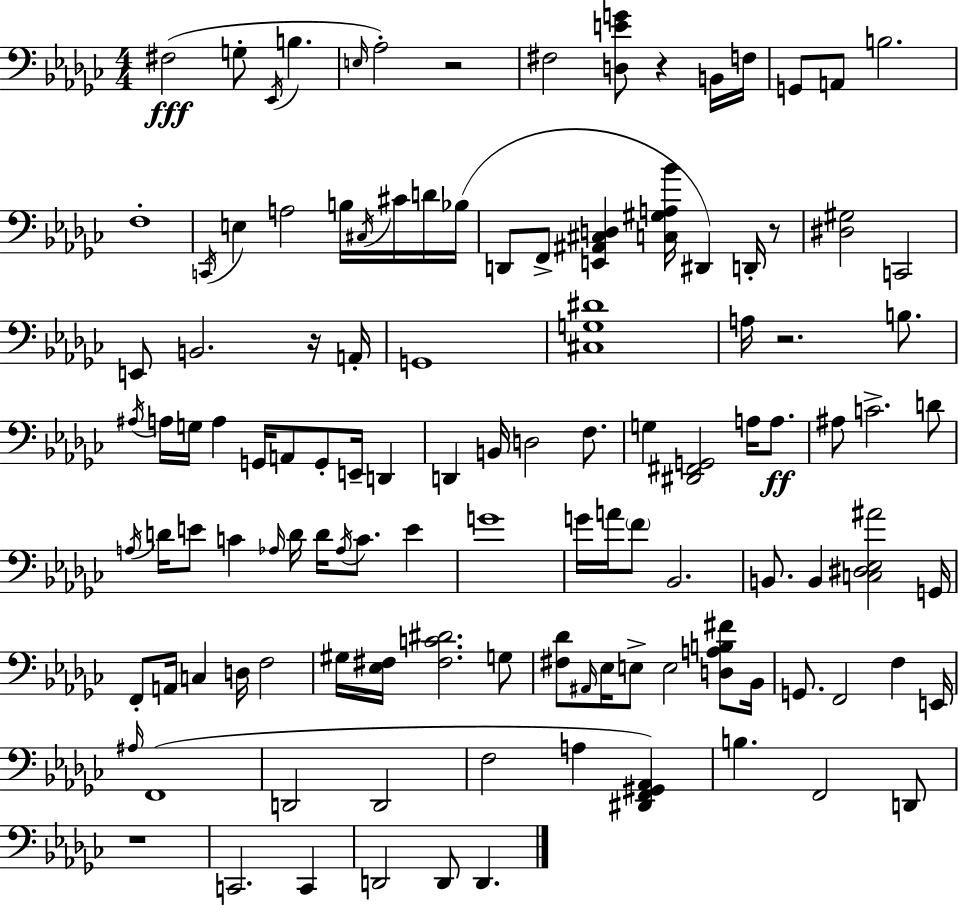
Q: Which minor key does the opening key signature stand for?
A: Eb minor